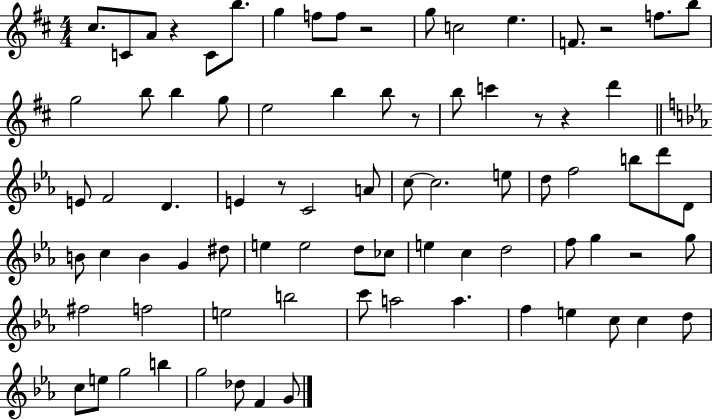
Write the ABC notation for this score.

X:1
T:
M:4/4
L:1/8
K:D
c3/2 =C A z2 =C b3/2 | g2 =f =f z4 | g =c4 e3 | =F3/2 z4 =f3/2 b |
g4 b b2 g | e4 b2 b z | b =c'2 z z2 d'2 ||
K:Eb
=E F4 D3 | =E2 z C4 =A | c- c6 =e | d f4 =b d' D |
=B c2 =B2 G2 ^d | =e2 =e4 d _c | =e2 c2 d4 | f g2 z4 g |
^f4 =f4 | =e4 =b4 | c' =a4 =a3 | f2 =e2 c c2 d |
c =e g4 =b2 | g4 _d F2 G |]